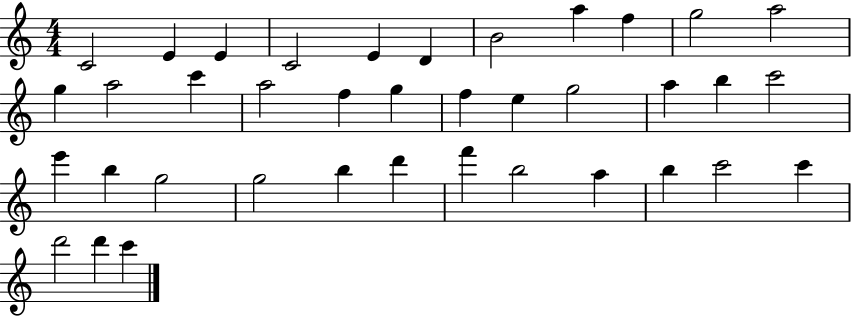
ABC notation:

X:1
T:
M:4/4
L:1/8
K:C
C4 E2 E2 | C4 E2 D2 | B4 a2 f2 | g4 a4 |
g2 a4 c'2 | a4 f2 g2 | f2 e2 g4 | a2 b2 c'4 |
e'2 b2 g4 | g4 b2 d'2 | f'2 b4 a2 | b2 c'4 c'2 |
d'4 d'2 c'2 |]